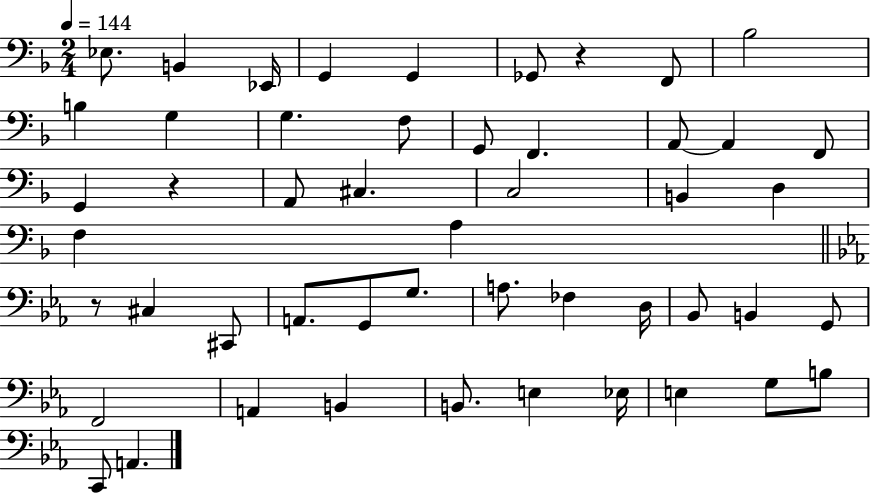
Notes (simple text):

Eb3/e. B2/q Eb2/s G2/q G2/q Gb2/e R/q F2/e Bb3/h B3/q G3/q G3/q. F3/e G2/e F2/q. A2/e A2/q F2/e G2/q R/q A2/e C#3/q. C3/h B2/q D3/q F3/q A3/q R/e C#3/q C#2/e A2/e. G2/e G3/e. A3/e. Fb3/q D3/s Bb2/e B2/q G2/e F2/h A2/q B2/q B2/e. E3/q Eb3/s E3/q G3/e B3/e C2/e A2/q.